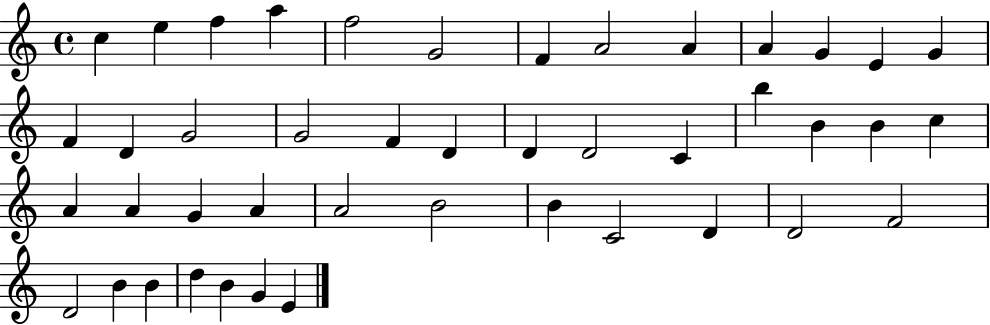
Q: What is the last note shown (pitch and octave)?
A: E4